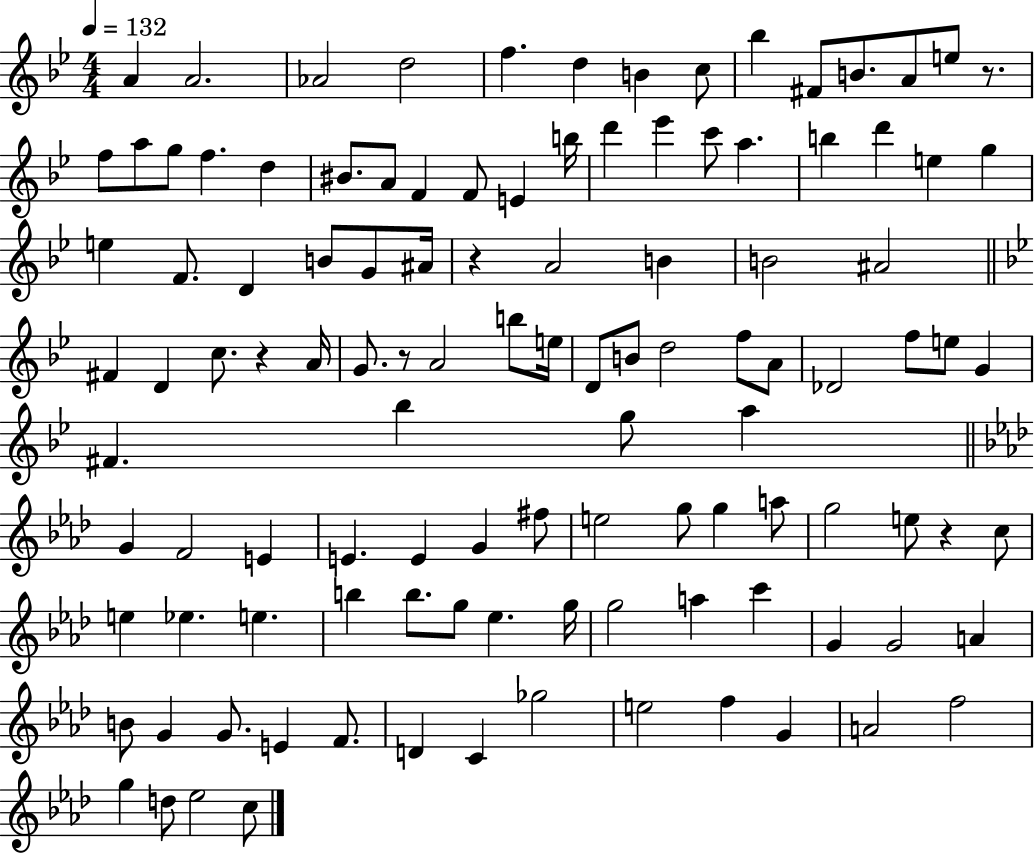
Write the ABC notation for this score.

X:1
T:
M:4/4
L:1/8
Q:1/4=132
K:Bb
A2 A6 | _A4 d4 | f3 d2 =B2 c | b2 ^F =B3/2 A =e z3/2 |
f a g f3 d2 | ^B3/2 A F2 F =E2 =b/2 | d'2 e'2 c' a3 | =b2 d'2 =e2 g2 |
=e2 F3/2 D2 =B G ^A/2 | z2 A4 =B2 | =B4 ^A4 ||
K:Gm
^F2 D2 c3/2 z2 A/2 | G3/2 z A4 =b =e/2 | D =B d4 f A | _D4 f =e G2 |
^F3 b2 g a2 ||
K:Ab
G2 F4 =E2 | =E3 =E2 G2 ^f | =e4 g g2 =a | g4 =e z2 c |
=e2 _e3 =e3 | =b2 =b3/2 g e3 g/2 | g4 =a2 c'2 | G2 G4 =A2 |
=B G2 G3/2 =E2 F3/2 | =D2 C2 _g4 | =e4 f2 G2 | =A4 f4 |
g2 =d e4 c |]